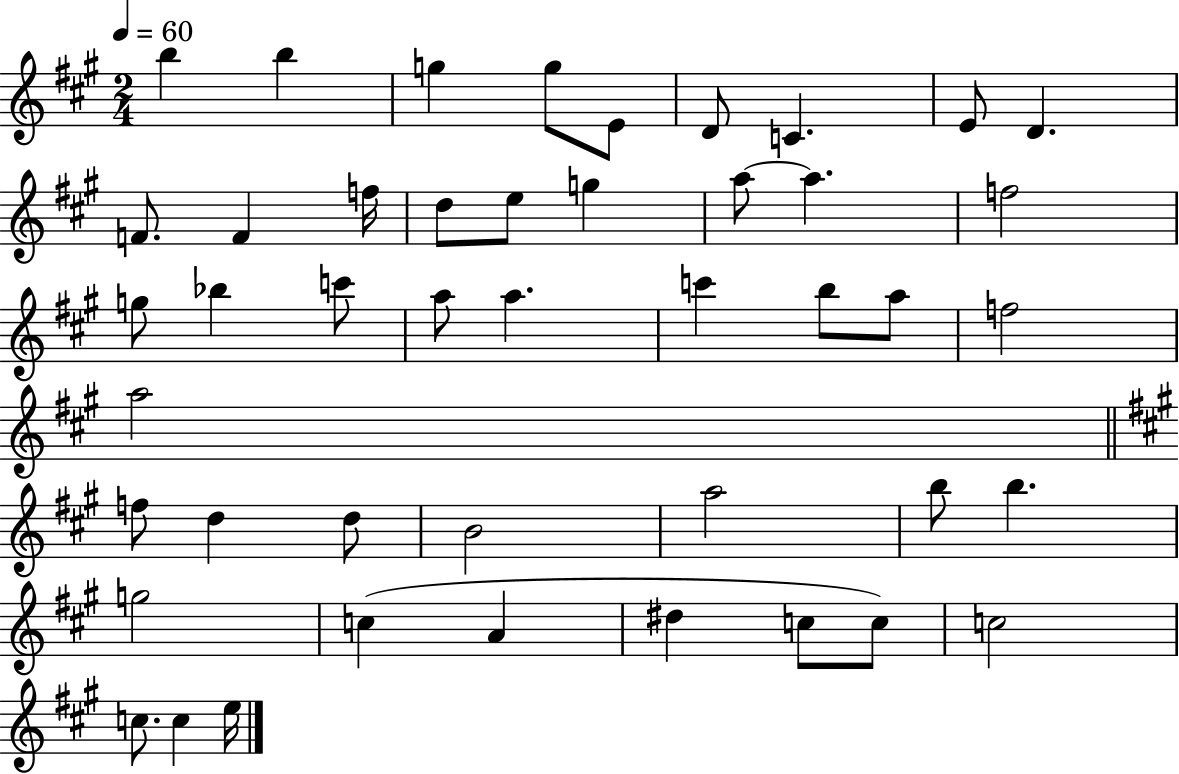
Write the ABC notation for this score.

X:1
T:
M:2/4
L:1/8
Q:1/4=60
K:A
b2 b2 | =g2 =g E | D =C3 | E D3 |
=F3/2 =F2 =f/2 | d e =g2 | a- a3 | =f4 |
=g _b2 =c' | a a3 | =c'2 b a | =f4 |
a4 ||
K:A
=f d2 d | B4 | a4 | b b3 |
=g4 | (=c2 A2 | ^d2 =c =c) | =c4 |
=c3/2 =c2 e/2 |]